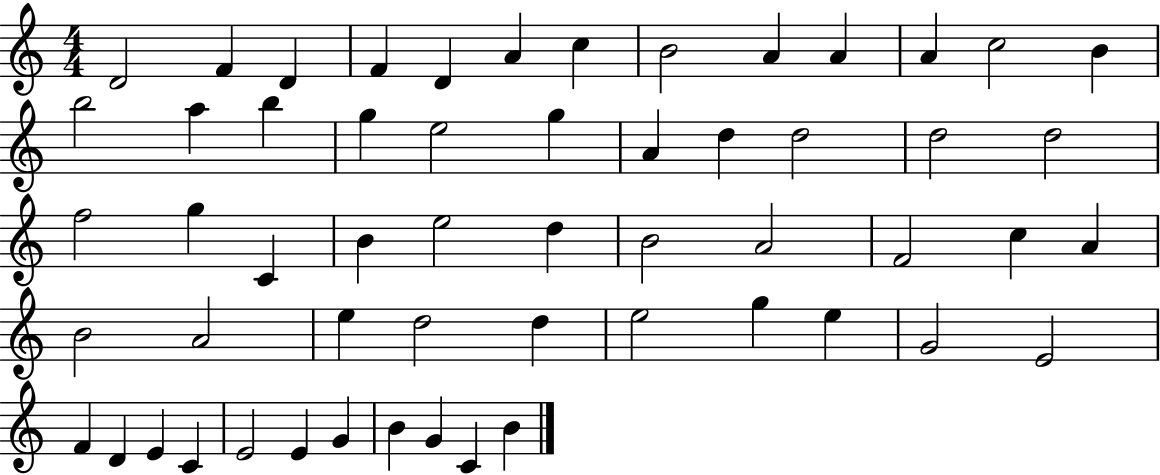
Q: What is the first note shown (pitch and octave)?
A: D4